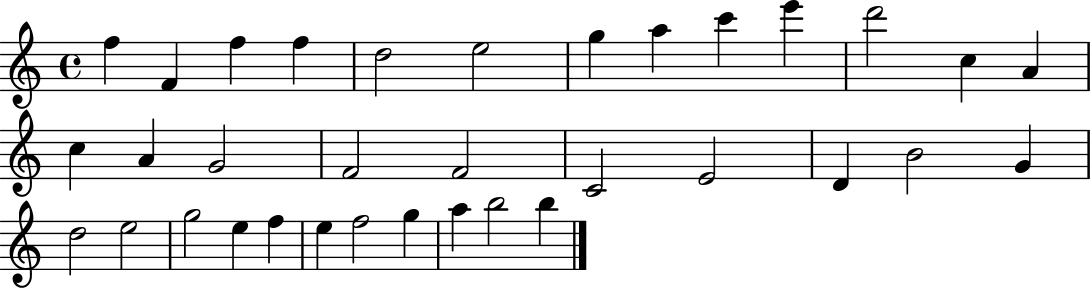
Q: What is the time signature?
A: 4/4